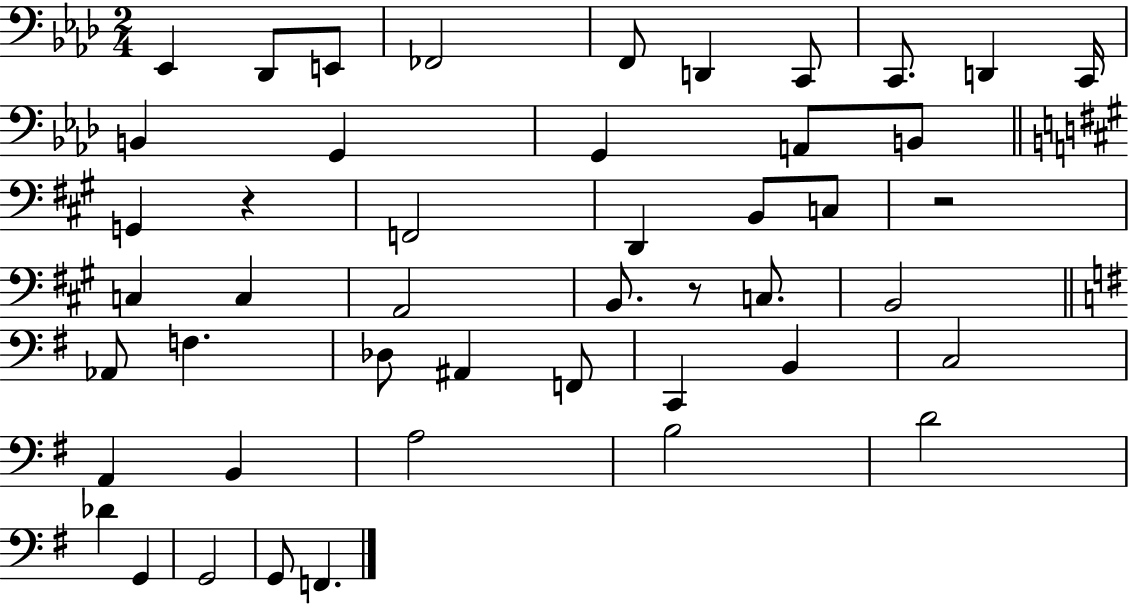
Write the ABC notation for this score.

X:1
T:
M:2/4
L:1/8
K:Ab clef=bass
E,,2 D,, =E,, | _F,,4 | F,, =D,,2 C,, | C,,3/2 =D,,2 C,,/2 |
=B,,2 G,,2 | G,,2 =A,, =B,, ||
K:A clef=bass
=G,,2 z2 | =F,,4 | D,,2 B,, =C, | z4 |
=C,2 =C,2 | A,,4 | B,,3/2 z =C,3/2 | B,,4 ||
K:G clef=bass
_A,, =F,3 | _D, ^A,,2 =F,, | C,,2 B,,2 | C,4 |
A,,2 B,,2 | A,4 | B,4 | D4 |
_D2 G,,2 | G,,4 | G,, =F,,3 |]